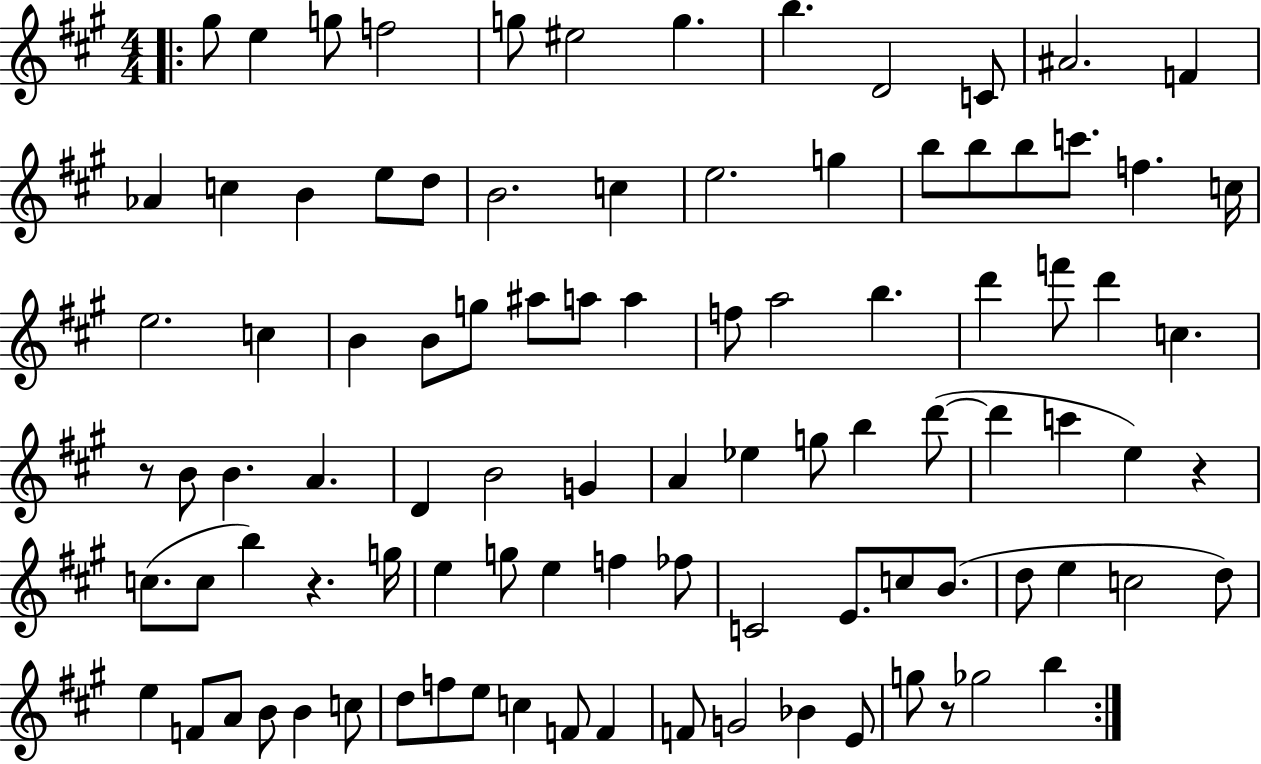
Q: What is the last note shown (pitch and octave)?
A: B5